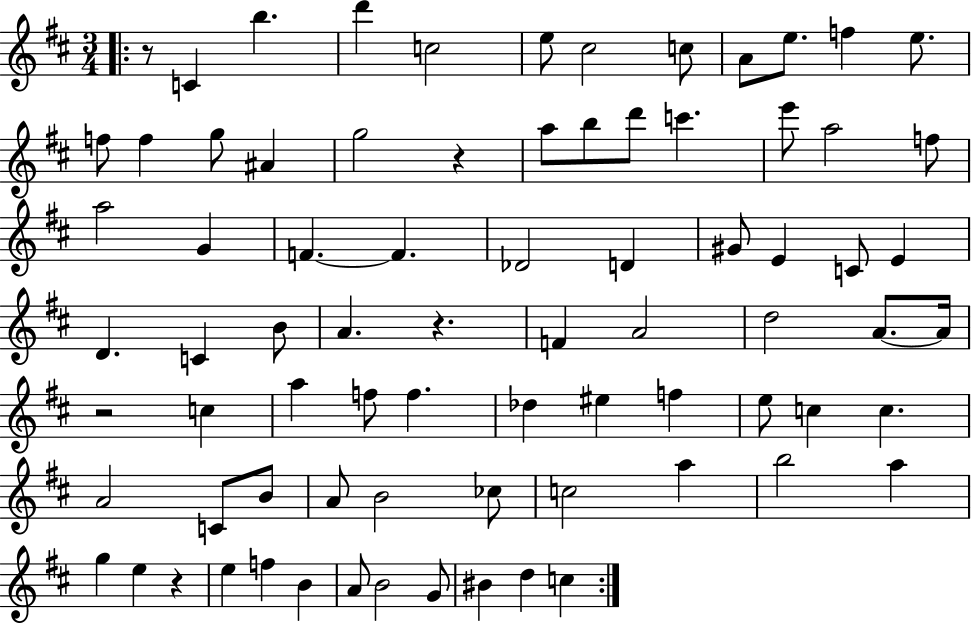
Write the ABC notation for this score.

X:1
T:
M:3/4
L:1/8
K:D
|: z =C2 b3 | d'2 =c4 | e c4 =c | A e3/2 =f2 e3/2 |
=f =f2 g ^A2 | g4 z2 | a b d' =c'3 | e' a4 =f |
a4 G2 | =F3- =F3 | _D4 =D2 | ^G E2 =C E2 |
D3 =C2 B | A3 z3 | =F2 A4 | d4 A3/2- A/2 |
z4 =c2 | a2 =f =f3 | _d2 ^e2 =f2 | e =c2 =c3 |
A4 =C B | A B4 _c | =c4 a2 | b4 a2 |
g2 e2 z2 | e2 =f2 B2 | A B4 G | ^B2 d2 =c2 :|